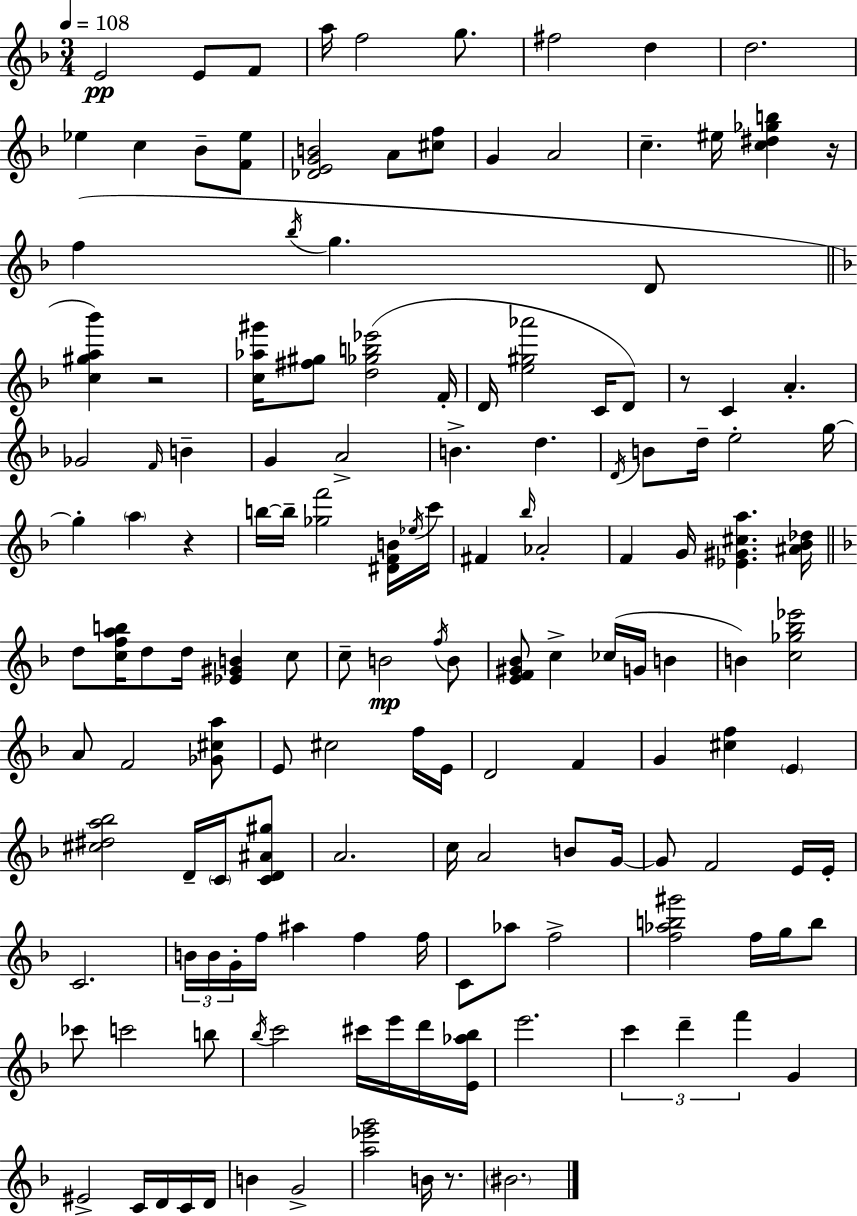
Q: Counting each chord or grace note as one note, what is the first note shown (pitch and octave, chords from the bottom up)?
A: E4